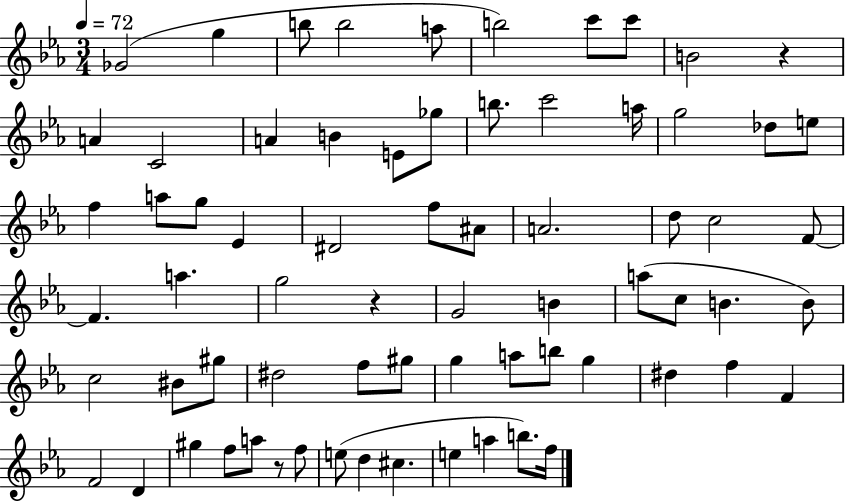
Gb4/h G5/q B5/e B5/h A5/e B5/h C6/e C6/e B4/h R/q A4/q C4/h A4/q B4/q E4/e Gb5/e B5/e. C6/h A5/s G5/h Db5/e E5/e F5/q A5/e G5/e Eb4/q D#4/h F5/e A#4/e A4/h. D5/e C5/h F4/e F4/q. A5/q. G5/h R/q G4/h B4/q A5/e C5/e B4/q. B4/e C5/h B#4/e G#5/e D#5/h F5/e G#5/e G5/q A5/e B5/e G5/q D#5/q F5/q F4/q F4/h D4/q G#5/q F5/e A5/e R/e F5/e E5/e D5/q C#5/q. E5/q A5/q B5/e. F5/s